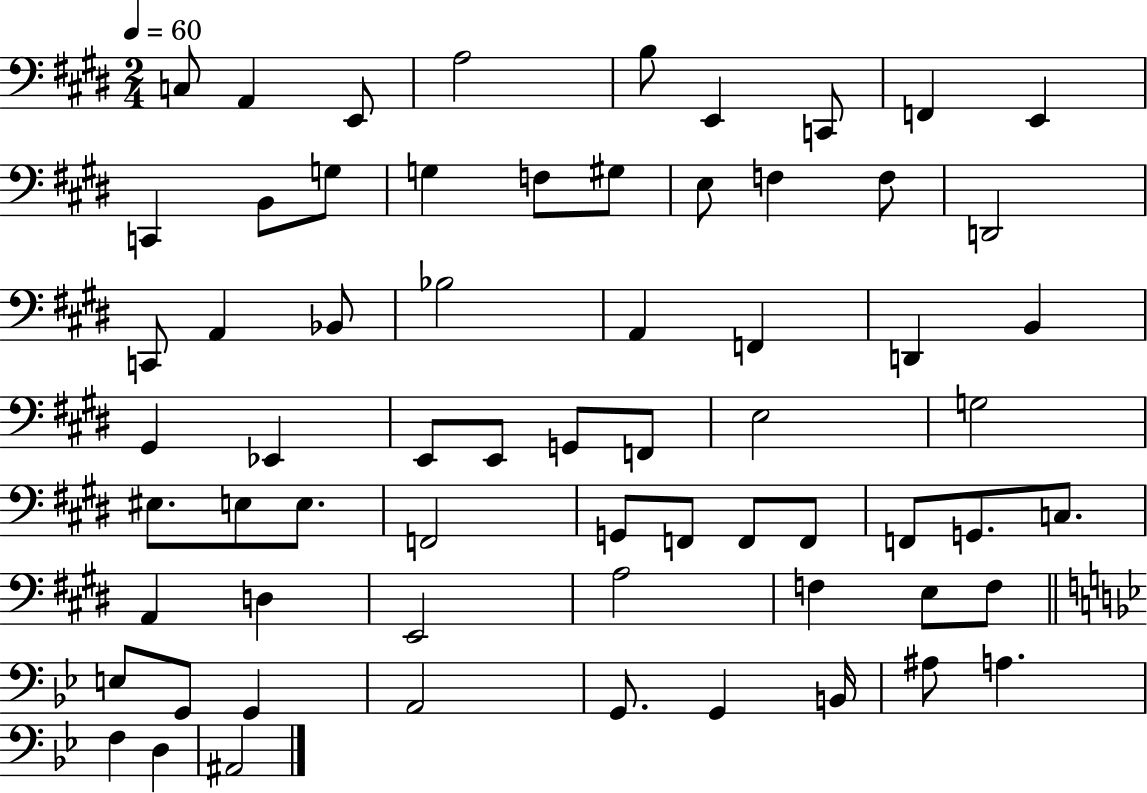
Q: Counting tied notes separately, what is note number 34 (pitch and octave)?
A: E3